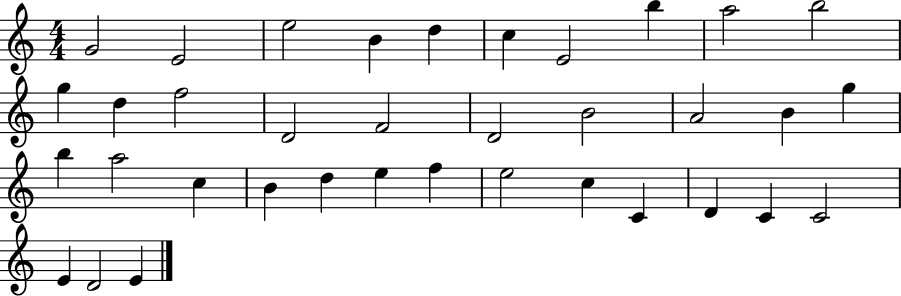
X:1
T:
M:4/4
L:1/8
K:C
G4 E4 | e4 B2 d2 | c2 E4 b2 | a4 b4 |
g2 d2 f4 | D4 F4 | D4 B4 | A4 B2 g2 |
b2 a4 c2 | B2 d2 e2 f2 | e4 c2 C2 | D2 C2 C4 |
E2 D4 E2 |]